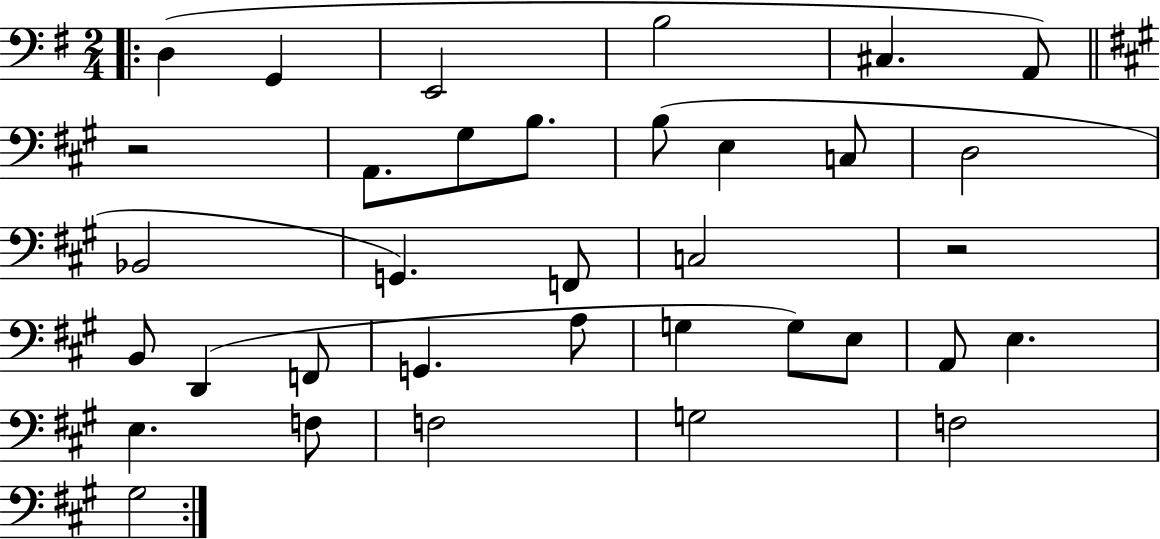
X:1
T:
M:2/4
L:1/8
K:G clef=bass
|: (D,2 G,,2 | E,,4 | B,4 | ^C,3 A,,) ||
K:A clef=bass
z4 | A,,3/2 G, B,3/2 | (B, E,2 =C, | D,4 |
_B,,4 | =G,,3) =F,, | =C,4 | z4 |
B,, (D,,2 =F,, | =G,,3 A, | =G,2 =G,) E, | A,, E,3 |
E,3 =F, | =F,4 | =G,4 | =F,4 |
G,4 :|